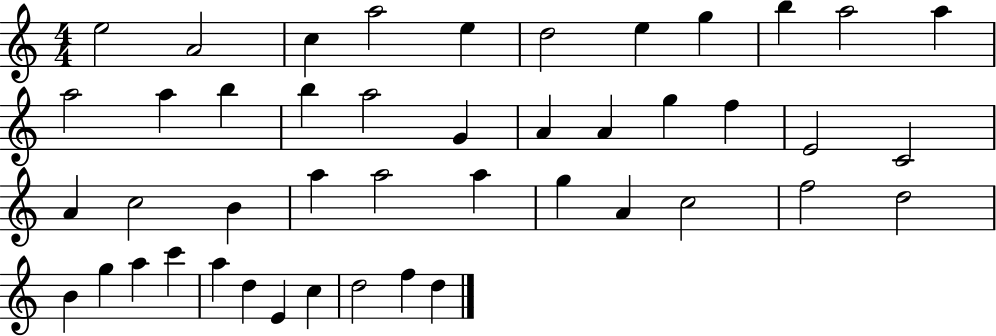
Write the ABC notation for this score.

X:1
T:
M:4/4
L:1/8
K:C
e4 A4 | c2 a4 e2 | d4 e2 g2 | b2 a4 a2 |
a4 a2 b2 | b2 a4 G2 | A2 A2 g2 f2 | E4 C4 |
A2 c4 B2 | a2 a4 a2 | g2 A2 c4 | f4 d4 |
B2 g2 a2 c'2 | a2 d2 E2 c2 | d4 f2 d2 |]